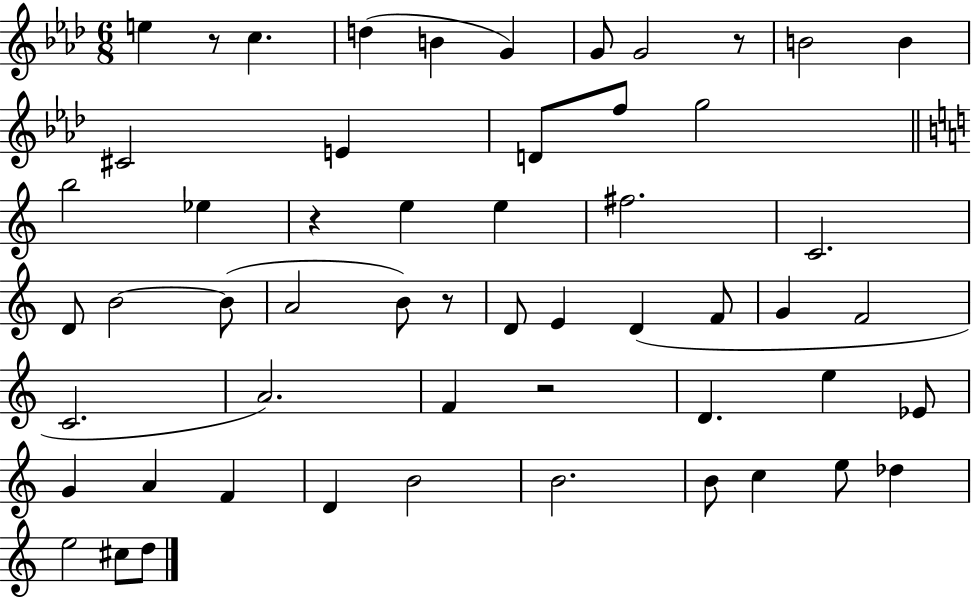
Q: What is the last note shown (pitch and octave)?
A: D5